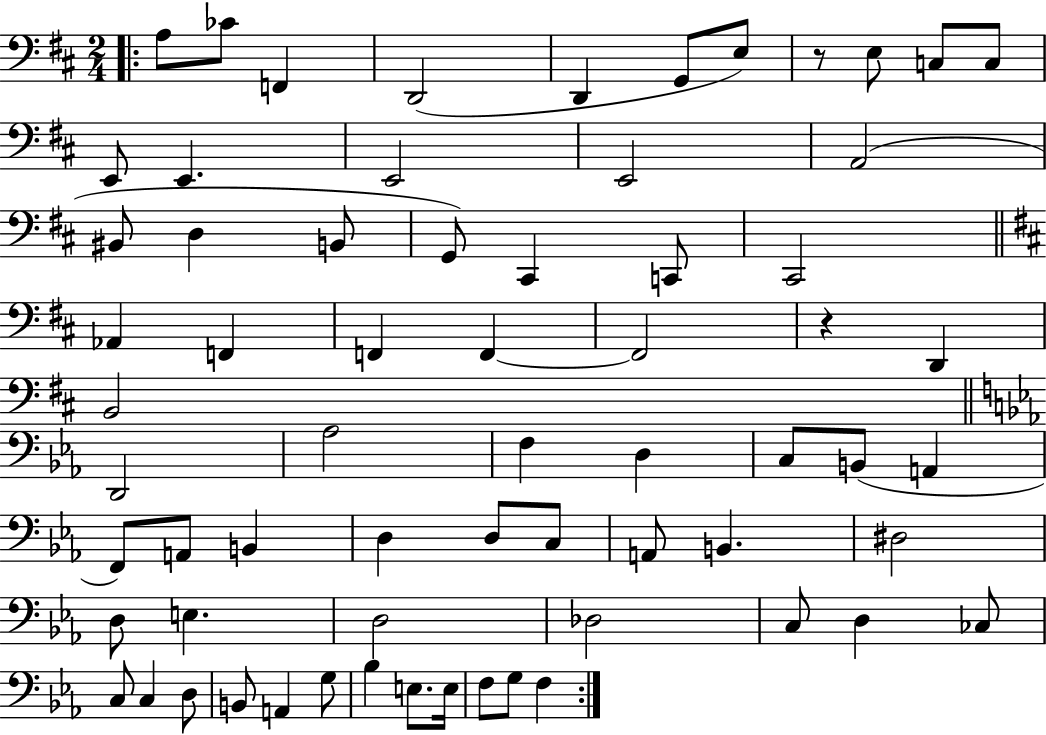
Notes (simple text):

A3/e Cb4/e F2/q D2/h D2/q G2/e E3/e R/e E3/e C3/e C3/e E2/e E2/q. E2/h E2/h A2/h B#2/e D3/q B2/e G2/e C#2/q C2/e C#2/h Ab2/q F2/q F2/q F2/q F2/h R/q D2/q B2/h D2/h Ab3/h F3/q D3/q C3/e B2/e A2/q F2/e A2/e B2/q D3/q D3/e C3/e A2/e B2/q. D#3/h D3/e E3/q. D3/h Db3/h C3/e D3/q Cb3/e C3/e C3/q D3/e B2/e A2/q G3/e Bb3/q E3/e. E3/s F3/e G3/e F3/q